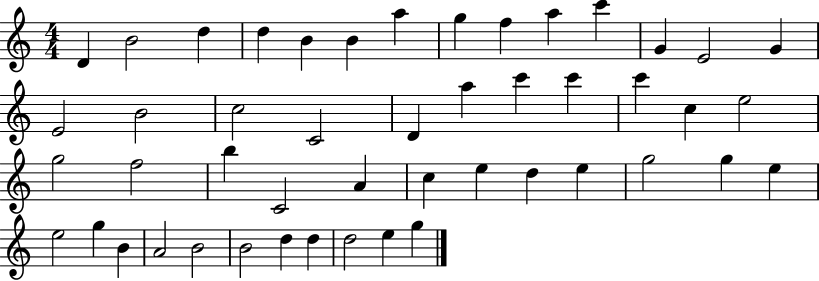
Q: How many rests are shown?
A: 0